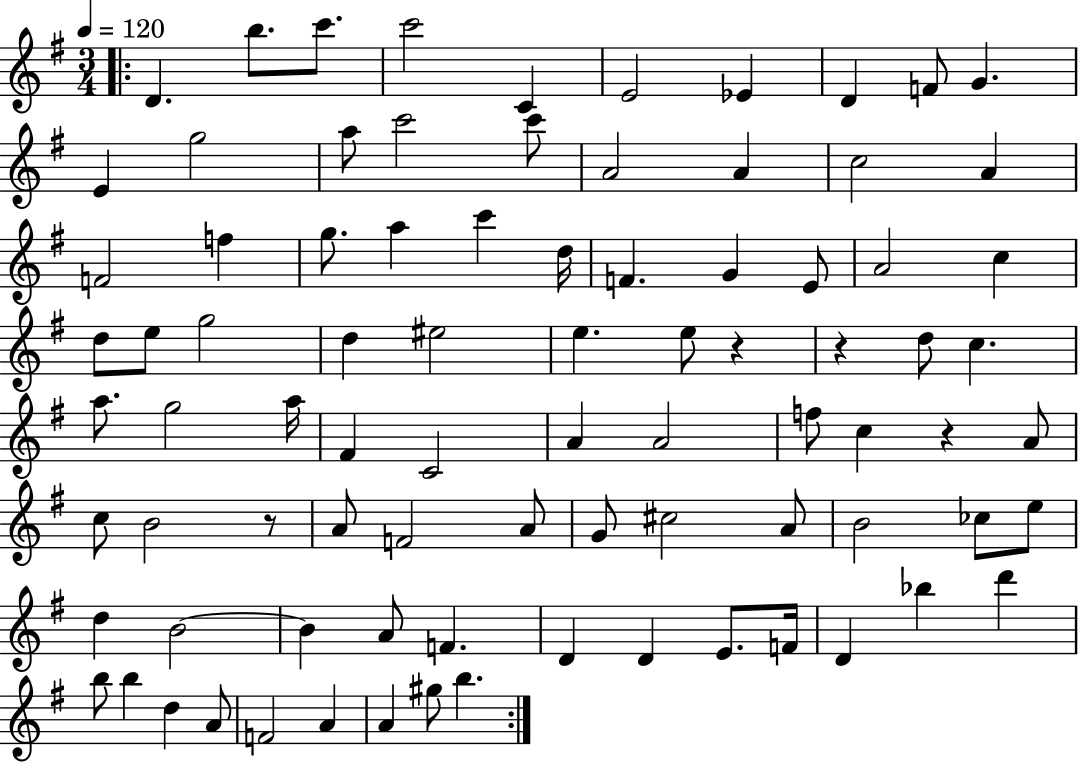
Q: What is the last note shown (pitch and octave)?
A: B5